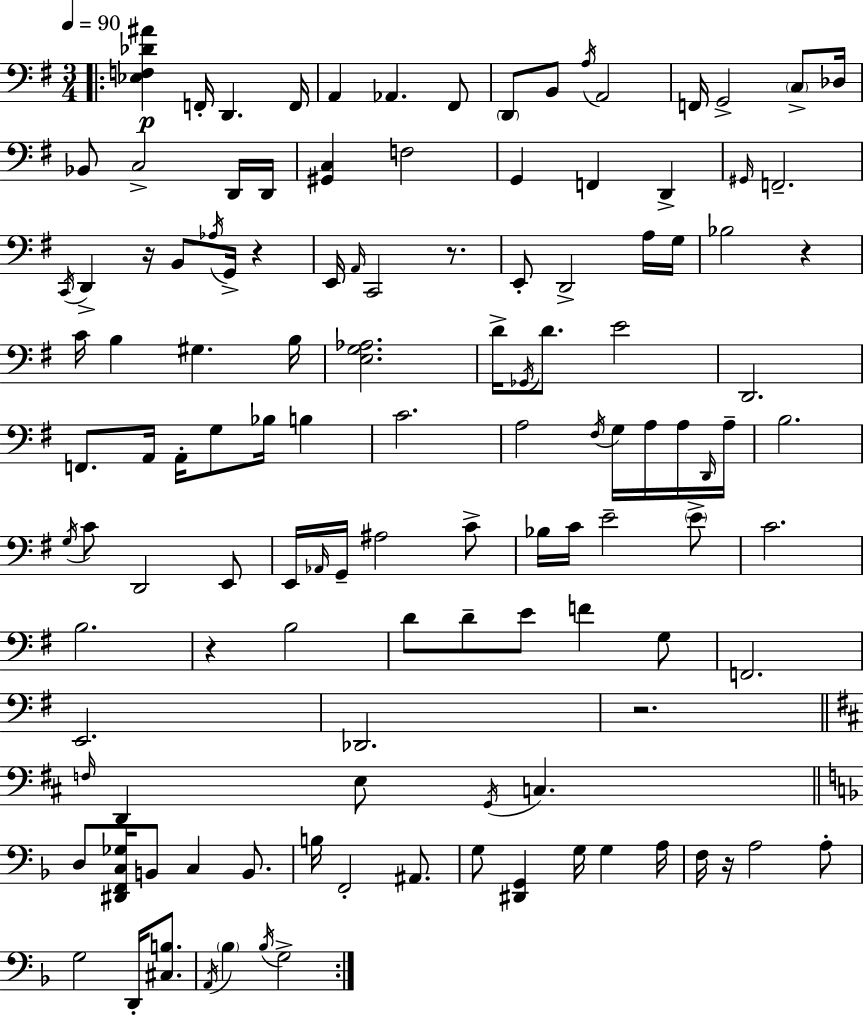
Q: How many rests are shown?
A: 7